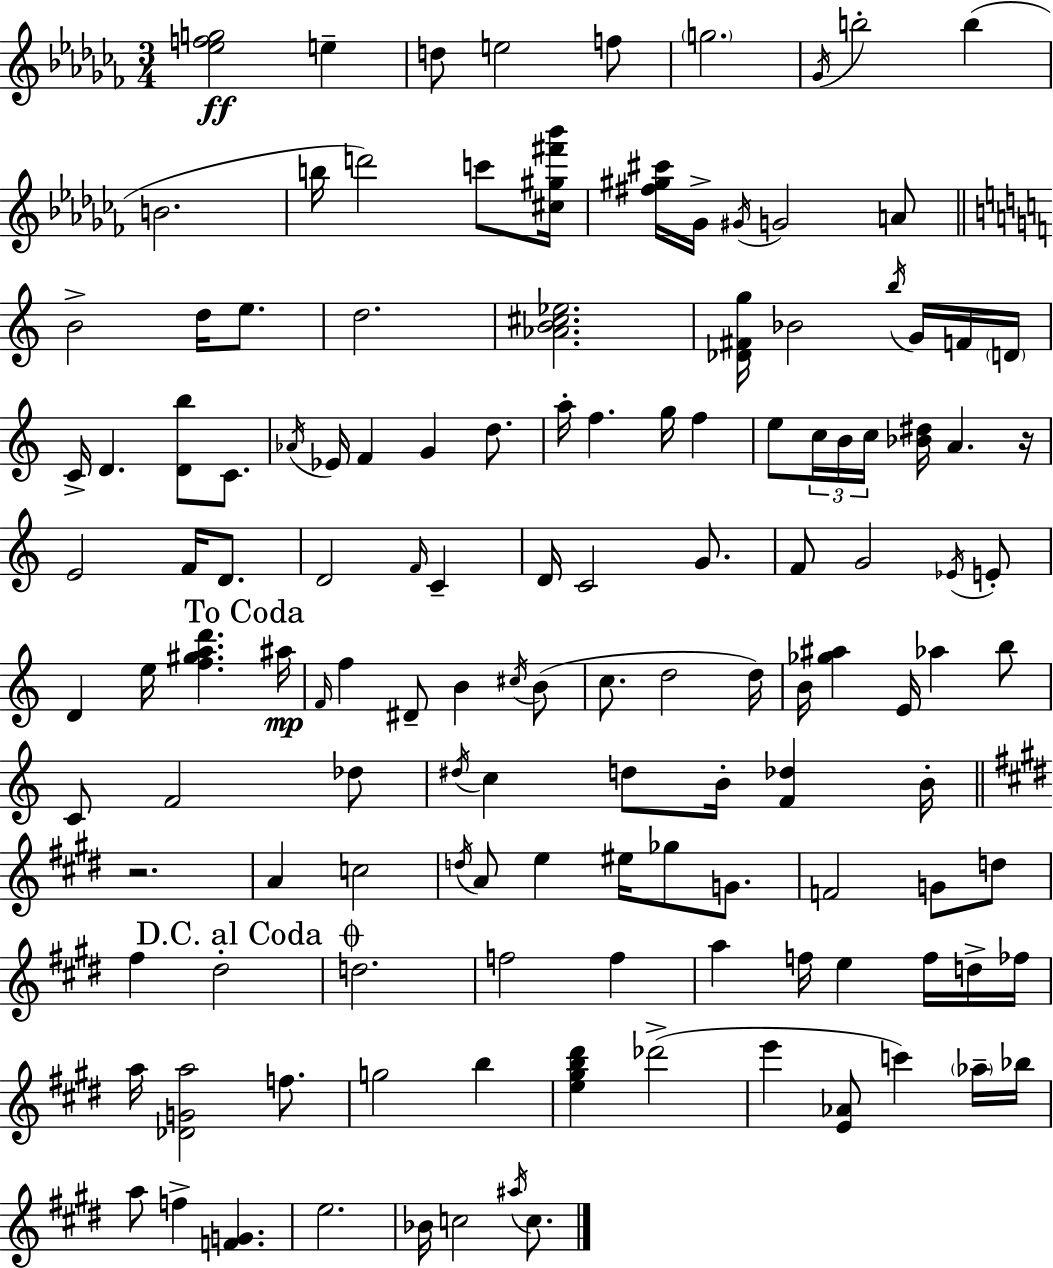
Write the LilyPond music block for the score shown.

{
  \clef treble
  \numericTimeSignature
  \time 3/4
  \key aes \minor
  <ees'' f'' g''>2\ff e''4-- | d''8 e''2 f''8 | \parenthesize g''2. | \acciaccatura { ges'16 } b''2-. b''4( | \break b'2. | b''16 d'''2) c'''8 <cis'' gis'' fis''' bes'''>16 | <fis'' gis'' cis'''>16 ges'16-> \acciaccatura { gis'16 } g'2 a'8 | \bar "||" \break \key c \major b'2-> d''16 e''8. | d''2. | <aes' b' cis'' ees''>2. | <des' fis' g''>16 bes'2 \acciaccatura { b''16 } g'16 f'16 \parenthesize d'16 | \break c'16-> d'4. <d' b''>8 c'8. | \acciaccatura { aes'16 } ees'16 f'4 g'4 d''8. | a''16-. f''4. g''16 f''4 | e''8 \tuplet 3/2 { c''16 b'16 c''16 } <bes' dis''>16 a'4. r16 | \break e'2 f'16 d'8. | d'2 \grace { f'16 } c'4-- | d'16 c'2 g'8. | f'8 g'2 \acciaccatura { ees'16 } e'8-. | \break d'4 e''16 <f'' gis'' a'' d'''>4. ais''16\mp | \once \override Score.RehearsalMark.break-visibility = #begin-of-line-invisible \once \override Score.RehearsalMark.self-alignment-X = #RIGHT \mark "To Coda" \grace { f'16 } f''4 dis'8-- b'4 \acciaccatura { cis''16 }( b'8 | c''8. d''2 d''16) | b'16 <ges'' ais''>4 e'16 aes''4 b''8 | \break c'8 f'2 des''8 | \acciaccatura { dis''16 } c''4 d''8 b'16-. <f' des''>4 b'16-. | \bar "||" \break \key e \major r2. | a'4 c''2 | \acciaccatura { d''16 } a'8 e''4 eis''16 ges''8 g'8. | f'2 g'8 d''8 | \break fis''4 dis''2-. | \once \override Score.RehearsalMark.break-visibility = #begin-of-line-invisible \once \override Score.RehearsalMark.self-alignment-X = #RIGHT \mark "D.C. al Coda" <>^\markup { \musicglyph "scripts.coda" } d''2. | f''2 f''4 | a''4 f''16 e''4 f''16 d''16-> fes''16 | \break a''16 <des' g' a''>2 f''8. | g''2 b''4 | <e'' gis'' b'' dis'''>4 des'''2->( | e'''4 <e' aes'>8 c'''4) \parenthesize aes''16-- bes''16 | \break a''8 f''4-> <f' g'>4. | e''2. | bes'16 c''2 \acciaccatura { ais''16 } c''8. | \bar "|."
}